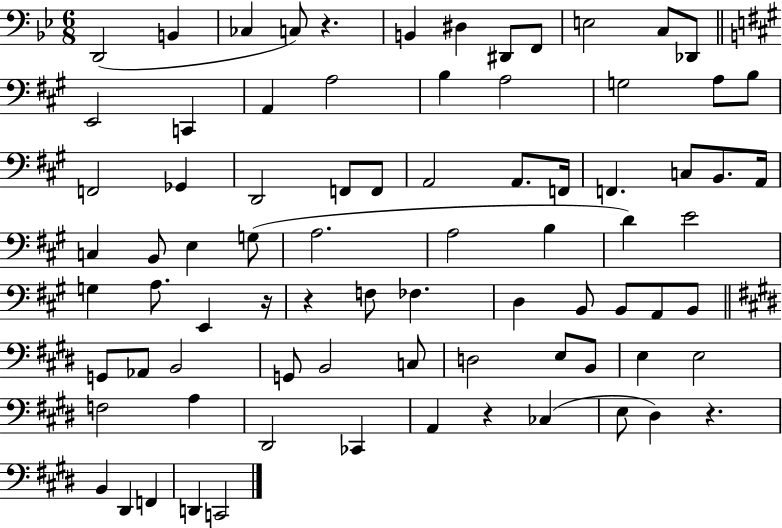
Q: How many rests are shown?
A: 5